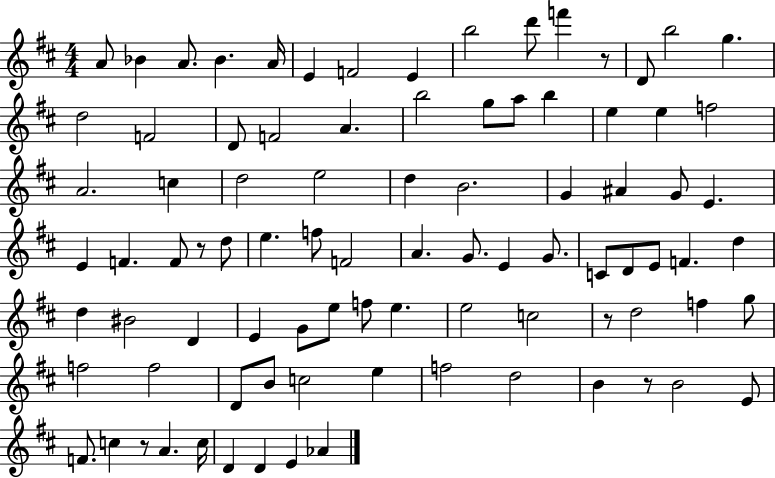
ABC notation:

X:1
T:
M:4/4
L:1/8
K:D
A _B2 A3/2 _B3 A/2 | E2 =F4 E2 | b4 d' =f'2 z | D b4 g3 |
d4 =F4 | D =F4 A3 | b4 g a b2 | e2 e2 =f4 |
A6 =c2 | d4 e4 | d2 B6 | G2 ^A2 G E3 |
E2 =F3 =F z d | e3 =f =F4 | A3 G3/2 E2 G3/2 | =C D E =F3 d2 |
d2 ^B4 D2 | E2 G e =f e3 | e4 =c4 | z d4 =f2 g |
=f4 =f4 | D B =c4 e2 | =f4 d4 | B2 z B4 E |
=F3/2 =c2 z A3 =c/2 | D2 D2 E2 _A2 |]